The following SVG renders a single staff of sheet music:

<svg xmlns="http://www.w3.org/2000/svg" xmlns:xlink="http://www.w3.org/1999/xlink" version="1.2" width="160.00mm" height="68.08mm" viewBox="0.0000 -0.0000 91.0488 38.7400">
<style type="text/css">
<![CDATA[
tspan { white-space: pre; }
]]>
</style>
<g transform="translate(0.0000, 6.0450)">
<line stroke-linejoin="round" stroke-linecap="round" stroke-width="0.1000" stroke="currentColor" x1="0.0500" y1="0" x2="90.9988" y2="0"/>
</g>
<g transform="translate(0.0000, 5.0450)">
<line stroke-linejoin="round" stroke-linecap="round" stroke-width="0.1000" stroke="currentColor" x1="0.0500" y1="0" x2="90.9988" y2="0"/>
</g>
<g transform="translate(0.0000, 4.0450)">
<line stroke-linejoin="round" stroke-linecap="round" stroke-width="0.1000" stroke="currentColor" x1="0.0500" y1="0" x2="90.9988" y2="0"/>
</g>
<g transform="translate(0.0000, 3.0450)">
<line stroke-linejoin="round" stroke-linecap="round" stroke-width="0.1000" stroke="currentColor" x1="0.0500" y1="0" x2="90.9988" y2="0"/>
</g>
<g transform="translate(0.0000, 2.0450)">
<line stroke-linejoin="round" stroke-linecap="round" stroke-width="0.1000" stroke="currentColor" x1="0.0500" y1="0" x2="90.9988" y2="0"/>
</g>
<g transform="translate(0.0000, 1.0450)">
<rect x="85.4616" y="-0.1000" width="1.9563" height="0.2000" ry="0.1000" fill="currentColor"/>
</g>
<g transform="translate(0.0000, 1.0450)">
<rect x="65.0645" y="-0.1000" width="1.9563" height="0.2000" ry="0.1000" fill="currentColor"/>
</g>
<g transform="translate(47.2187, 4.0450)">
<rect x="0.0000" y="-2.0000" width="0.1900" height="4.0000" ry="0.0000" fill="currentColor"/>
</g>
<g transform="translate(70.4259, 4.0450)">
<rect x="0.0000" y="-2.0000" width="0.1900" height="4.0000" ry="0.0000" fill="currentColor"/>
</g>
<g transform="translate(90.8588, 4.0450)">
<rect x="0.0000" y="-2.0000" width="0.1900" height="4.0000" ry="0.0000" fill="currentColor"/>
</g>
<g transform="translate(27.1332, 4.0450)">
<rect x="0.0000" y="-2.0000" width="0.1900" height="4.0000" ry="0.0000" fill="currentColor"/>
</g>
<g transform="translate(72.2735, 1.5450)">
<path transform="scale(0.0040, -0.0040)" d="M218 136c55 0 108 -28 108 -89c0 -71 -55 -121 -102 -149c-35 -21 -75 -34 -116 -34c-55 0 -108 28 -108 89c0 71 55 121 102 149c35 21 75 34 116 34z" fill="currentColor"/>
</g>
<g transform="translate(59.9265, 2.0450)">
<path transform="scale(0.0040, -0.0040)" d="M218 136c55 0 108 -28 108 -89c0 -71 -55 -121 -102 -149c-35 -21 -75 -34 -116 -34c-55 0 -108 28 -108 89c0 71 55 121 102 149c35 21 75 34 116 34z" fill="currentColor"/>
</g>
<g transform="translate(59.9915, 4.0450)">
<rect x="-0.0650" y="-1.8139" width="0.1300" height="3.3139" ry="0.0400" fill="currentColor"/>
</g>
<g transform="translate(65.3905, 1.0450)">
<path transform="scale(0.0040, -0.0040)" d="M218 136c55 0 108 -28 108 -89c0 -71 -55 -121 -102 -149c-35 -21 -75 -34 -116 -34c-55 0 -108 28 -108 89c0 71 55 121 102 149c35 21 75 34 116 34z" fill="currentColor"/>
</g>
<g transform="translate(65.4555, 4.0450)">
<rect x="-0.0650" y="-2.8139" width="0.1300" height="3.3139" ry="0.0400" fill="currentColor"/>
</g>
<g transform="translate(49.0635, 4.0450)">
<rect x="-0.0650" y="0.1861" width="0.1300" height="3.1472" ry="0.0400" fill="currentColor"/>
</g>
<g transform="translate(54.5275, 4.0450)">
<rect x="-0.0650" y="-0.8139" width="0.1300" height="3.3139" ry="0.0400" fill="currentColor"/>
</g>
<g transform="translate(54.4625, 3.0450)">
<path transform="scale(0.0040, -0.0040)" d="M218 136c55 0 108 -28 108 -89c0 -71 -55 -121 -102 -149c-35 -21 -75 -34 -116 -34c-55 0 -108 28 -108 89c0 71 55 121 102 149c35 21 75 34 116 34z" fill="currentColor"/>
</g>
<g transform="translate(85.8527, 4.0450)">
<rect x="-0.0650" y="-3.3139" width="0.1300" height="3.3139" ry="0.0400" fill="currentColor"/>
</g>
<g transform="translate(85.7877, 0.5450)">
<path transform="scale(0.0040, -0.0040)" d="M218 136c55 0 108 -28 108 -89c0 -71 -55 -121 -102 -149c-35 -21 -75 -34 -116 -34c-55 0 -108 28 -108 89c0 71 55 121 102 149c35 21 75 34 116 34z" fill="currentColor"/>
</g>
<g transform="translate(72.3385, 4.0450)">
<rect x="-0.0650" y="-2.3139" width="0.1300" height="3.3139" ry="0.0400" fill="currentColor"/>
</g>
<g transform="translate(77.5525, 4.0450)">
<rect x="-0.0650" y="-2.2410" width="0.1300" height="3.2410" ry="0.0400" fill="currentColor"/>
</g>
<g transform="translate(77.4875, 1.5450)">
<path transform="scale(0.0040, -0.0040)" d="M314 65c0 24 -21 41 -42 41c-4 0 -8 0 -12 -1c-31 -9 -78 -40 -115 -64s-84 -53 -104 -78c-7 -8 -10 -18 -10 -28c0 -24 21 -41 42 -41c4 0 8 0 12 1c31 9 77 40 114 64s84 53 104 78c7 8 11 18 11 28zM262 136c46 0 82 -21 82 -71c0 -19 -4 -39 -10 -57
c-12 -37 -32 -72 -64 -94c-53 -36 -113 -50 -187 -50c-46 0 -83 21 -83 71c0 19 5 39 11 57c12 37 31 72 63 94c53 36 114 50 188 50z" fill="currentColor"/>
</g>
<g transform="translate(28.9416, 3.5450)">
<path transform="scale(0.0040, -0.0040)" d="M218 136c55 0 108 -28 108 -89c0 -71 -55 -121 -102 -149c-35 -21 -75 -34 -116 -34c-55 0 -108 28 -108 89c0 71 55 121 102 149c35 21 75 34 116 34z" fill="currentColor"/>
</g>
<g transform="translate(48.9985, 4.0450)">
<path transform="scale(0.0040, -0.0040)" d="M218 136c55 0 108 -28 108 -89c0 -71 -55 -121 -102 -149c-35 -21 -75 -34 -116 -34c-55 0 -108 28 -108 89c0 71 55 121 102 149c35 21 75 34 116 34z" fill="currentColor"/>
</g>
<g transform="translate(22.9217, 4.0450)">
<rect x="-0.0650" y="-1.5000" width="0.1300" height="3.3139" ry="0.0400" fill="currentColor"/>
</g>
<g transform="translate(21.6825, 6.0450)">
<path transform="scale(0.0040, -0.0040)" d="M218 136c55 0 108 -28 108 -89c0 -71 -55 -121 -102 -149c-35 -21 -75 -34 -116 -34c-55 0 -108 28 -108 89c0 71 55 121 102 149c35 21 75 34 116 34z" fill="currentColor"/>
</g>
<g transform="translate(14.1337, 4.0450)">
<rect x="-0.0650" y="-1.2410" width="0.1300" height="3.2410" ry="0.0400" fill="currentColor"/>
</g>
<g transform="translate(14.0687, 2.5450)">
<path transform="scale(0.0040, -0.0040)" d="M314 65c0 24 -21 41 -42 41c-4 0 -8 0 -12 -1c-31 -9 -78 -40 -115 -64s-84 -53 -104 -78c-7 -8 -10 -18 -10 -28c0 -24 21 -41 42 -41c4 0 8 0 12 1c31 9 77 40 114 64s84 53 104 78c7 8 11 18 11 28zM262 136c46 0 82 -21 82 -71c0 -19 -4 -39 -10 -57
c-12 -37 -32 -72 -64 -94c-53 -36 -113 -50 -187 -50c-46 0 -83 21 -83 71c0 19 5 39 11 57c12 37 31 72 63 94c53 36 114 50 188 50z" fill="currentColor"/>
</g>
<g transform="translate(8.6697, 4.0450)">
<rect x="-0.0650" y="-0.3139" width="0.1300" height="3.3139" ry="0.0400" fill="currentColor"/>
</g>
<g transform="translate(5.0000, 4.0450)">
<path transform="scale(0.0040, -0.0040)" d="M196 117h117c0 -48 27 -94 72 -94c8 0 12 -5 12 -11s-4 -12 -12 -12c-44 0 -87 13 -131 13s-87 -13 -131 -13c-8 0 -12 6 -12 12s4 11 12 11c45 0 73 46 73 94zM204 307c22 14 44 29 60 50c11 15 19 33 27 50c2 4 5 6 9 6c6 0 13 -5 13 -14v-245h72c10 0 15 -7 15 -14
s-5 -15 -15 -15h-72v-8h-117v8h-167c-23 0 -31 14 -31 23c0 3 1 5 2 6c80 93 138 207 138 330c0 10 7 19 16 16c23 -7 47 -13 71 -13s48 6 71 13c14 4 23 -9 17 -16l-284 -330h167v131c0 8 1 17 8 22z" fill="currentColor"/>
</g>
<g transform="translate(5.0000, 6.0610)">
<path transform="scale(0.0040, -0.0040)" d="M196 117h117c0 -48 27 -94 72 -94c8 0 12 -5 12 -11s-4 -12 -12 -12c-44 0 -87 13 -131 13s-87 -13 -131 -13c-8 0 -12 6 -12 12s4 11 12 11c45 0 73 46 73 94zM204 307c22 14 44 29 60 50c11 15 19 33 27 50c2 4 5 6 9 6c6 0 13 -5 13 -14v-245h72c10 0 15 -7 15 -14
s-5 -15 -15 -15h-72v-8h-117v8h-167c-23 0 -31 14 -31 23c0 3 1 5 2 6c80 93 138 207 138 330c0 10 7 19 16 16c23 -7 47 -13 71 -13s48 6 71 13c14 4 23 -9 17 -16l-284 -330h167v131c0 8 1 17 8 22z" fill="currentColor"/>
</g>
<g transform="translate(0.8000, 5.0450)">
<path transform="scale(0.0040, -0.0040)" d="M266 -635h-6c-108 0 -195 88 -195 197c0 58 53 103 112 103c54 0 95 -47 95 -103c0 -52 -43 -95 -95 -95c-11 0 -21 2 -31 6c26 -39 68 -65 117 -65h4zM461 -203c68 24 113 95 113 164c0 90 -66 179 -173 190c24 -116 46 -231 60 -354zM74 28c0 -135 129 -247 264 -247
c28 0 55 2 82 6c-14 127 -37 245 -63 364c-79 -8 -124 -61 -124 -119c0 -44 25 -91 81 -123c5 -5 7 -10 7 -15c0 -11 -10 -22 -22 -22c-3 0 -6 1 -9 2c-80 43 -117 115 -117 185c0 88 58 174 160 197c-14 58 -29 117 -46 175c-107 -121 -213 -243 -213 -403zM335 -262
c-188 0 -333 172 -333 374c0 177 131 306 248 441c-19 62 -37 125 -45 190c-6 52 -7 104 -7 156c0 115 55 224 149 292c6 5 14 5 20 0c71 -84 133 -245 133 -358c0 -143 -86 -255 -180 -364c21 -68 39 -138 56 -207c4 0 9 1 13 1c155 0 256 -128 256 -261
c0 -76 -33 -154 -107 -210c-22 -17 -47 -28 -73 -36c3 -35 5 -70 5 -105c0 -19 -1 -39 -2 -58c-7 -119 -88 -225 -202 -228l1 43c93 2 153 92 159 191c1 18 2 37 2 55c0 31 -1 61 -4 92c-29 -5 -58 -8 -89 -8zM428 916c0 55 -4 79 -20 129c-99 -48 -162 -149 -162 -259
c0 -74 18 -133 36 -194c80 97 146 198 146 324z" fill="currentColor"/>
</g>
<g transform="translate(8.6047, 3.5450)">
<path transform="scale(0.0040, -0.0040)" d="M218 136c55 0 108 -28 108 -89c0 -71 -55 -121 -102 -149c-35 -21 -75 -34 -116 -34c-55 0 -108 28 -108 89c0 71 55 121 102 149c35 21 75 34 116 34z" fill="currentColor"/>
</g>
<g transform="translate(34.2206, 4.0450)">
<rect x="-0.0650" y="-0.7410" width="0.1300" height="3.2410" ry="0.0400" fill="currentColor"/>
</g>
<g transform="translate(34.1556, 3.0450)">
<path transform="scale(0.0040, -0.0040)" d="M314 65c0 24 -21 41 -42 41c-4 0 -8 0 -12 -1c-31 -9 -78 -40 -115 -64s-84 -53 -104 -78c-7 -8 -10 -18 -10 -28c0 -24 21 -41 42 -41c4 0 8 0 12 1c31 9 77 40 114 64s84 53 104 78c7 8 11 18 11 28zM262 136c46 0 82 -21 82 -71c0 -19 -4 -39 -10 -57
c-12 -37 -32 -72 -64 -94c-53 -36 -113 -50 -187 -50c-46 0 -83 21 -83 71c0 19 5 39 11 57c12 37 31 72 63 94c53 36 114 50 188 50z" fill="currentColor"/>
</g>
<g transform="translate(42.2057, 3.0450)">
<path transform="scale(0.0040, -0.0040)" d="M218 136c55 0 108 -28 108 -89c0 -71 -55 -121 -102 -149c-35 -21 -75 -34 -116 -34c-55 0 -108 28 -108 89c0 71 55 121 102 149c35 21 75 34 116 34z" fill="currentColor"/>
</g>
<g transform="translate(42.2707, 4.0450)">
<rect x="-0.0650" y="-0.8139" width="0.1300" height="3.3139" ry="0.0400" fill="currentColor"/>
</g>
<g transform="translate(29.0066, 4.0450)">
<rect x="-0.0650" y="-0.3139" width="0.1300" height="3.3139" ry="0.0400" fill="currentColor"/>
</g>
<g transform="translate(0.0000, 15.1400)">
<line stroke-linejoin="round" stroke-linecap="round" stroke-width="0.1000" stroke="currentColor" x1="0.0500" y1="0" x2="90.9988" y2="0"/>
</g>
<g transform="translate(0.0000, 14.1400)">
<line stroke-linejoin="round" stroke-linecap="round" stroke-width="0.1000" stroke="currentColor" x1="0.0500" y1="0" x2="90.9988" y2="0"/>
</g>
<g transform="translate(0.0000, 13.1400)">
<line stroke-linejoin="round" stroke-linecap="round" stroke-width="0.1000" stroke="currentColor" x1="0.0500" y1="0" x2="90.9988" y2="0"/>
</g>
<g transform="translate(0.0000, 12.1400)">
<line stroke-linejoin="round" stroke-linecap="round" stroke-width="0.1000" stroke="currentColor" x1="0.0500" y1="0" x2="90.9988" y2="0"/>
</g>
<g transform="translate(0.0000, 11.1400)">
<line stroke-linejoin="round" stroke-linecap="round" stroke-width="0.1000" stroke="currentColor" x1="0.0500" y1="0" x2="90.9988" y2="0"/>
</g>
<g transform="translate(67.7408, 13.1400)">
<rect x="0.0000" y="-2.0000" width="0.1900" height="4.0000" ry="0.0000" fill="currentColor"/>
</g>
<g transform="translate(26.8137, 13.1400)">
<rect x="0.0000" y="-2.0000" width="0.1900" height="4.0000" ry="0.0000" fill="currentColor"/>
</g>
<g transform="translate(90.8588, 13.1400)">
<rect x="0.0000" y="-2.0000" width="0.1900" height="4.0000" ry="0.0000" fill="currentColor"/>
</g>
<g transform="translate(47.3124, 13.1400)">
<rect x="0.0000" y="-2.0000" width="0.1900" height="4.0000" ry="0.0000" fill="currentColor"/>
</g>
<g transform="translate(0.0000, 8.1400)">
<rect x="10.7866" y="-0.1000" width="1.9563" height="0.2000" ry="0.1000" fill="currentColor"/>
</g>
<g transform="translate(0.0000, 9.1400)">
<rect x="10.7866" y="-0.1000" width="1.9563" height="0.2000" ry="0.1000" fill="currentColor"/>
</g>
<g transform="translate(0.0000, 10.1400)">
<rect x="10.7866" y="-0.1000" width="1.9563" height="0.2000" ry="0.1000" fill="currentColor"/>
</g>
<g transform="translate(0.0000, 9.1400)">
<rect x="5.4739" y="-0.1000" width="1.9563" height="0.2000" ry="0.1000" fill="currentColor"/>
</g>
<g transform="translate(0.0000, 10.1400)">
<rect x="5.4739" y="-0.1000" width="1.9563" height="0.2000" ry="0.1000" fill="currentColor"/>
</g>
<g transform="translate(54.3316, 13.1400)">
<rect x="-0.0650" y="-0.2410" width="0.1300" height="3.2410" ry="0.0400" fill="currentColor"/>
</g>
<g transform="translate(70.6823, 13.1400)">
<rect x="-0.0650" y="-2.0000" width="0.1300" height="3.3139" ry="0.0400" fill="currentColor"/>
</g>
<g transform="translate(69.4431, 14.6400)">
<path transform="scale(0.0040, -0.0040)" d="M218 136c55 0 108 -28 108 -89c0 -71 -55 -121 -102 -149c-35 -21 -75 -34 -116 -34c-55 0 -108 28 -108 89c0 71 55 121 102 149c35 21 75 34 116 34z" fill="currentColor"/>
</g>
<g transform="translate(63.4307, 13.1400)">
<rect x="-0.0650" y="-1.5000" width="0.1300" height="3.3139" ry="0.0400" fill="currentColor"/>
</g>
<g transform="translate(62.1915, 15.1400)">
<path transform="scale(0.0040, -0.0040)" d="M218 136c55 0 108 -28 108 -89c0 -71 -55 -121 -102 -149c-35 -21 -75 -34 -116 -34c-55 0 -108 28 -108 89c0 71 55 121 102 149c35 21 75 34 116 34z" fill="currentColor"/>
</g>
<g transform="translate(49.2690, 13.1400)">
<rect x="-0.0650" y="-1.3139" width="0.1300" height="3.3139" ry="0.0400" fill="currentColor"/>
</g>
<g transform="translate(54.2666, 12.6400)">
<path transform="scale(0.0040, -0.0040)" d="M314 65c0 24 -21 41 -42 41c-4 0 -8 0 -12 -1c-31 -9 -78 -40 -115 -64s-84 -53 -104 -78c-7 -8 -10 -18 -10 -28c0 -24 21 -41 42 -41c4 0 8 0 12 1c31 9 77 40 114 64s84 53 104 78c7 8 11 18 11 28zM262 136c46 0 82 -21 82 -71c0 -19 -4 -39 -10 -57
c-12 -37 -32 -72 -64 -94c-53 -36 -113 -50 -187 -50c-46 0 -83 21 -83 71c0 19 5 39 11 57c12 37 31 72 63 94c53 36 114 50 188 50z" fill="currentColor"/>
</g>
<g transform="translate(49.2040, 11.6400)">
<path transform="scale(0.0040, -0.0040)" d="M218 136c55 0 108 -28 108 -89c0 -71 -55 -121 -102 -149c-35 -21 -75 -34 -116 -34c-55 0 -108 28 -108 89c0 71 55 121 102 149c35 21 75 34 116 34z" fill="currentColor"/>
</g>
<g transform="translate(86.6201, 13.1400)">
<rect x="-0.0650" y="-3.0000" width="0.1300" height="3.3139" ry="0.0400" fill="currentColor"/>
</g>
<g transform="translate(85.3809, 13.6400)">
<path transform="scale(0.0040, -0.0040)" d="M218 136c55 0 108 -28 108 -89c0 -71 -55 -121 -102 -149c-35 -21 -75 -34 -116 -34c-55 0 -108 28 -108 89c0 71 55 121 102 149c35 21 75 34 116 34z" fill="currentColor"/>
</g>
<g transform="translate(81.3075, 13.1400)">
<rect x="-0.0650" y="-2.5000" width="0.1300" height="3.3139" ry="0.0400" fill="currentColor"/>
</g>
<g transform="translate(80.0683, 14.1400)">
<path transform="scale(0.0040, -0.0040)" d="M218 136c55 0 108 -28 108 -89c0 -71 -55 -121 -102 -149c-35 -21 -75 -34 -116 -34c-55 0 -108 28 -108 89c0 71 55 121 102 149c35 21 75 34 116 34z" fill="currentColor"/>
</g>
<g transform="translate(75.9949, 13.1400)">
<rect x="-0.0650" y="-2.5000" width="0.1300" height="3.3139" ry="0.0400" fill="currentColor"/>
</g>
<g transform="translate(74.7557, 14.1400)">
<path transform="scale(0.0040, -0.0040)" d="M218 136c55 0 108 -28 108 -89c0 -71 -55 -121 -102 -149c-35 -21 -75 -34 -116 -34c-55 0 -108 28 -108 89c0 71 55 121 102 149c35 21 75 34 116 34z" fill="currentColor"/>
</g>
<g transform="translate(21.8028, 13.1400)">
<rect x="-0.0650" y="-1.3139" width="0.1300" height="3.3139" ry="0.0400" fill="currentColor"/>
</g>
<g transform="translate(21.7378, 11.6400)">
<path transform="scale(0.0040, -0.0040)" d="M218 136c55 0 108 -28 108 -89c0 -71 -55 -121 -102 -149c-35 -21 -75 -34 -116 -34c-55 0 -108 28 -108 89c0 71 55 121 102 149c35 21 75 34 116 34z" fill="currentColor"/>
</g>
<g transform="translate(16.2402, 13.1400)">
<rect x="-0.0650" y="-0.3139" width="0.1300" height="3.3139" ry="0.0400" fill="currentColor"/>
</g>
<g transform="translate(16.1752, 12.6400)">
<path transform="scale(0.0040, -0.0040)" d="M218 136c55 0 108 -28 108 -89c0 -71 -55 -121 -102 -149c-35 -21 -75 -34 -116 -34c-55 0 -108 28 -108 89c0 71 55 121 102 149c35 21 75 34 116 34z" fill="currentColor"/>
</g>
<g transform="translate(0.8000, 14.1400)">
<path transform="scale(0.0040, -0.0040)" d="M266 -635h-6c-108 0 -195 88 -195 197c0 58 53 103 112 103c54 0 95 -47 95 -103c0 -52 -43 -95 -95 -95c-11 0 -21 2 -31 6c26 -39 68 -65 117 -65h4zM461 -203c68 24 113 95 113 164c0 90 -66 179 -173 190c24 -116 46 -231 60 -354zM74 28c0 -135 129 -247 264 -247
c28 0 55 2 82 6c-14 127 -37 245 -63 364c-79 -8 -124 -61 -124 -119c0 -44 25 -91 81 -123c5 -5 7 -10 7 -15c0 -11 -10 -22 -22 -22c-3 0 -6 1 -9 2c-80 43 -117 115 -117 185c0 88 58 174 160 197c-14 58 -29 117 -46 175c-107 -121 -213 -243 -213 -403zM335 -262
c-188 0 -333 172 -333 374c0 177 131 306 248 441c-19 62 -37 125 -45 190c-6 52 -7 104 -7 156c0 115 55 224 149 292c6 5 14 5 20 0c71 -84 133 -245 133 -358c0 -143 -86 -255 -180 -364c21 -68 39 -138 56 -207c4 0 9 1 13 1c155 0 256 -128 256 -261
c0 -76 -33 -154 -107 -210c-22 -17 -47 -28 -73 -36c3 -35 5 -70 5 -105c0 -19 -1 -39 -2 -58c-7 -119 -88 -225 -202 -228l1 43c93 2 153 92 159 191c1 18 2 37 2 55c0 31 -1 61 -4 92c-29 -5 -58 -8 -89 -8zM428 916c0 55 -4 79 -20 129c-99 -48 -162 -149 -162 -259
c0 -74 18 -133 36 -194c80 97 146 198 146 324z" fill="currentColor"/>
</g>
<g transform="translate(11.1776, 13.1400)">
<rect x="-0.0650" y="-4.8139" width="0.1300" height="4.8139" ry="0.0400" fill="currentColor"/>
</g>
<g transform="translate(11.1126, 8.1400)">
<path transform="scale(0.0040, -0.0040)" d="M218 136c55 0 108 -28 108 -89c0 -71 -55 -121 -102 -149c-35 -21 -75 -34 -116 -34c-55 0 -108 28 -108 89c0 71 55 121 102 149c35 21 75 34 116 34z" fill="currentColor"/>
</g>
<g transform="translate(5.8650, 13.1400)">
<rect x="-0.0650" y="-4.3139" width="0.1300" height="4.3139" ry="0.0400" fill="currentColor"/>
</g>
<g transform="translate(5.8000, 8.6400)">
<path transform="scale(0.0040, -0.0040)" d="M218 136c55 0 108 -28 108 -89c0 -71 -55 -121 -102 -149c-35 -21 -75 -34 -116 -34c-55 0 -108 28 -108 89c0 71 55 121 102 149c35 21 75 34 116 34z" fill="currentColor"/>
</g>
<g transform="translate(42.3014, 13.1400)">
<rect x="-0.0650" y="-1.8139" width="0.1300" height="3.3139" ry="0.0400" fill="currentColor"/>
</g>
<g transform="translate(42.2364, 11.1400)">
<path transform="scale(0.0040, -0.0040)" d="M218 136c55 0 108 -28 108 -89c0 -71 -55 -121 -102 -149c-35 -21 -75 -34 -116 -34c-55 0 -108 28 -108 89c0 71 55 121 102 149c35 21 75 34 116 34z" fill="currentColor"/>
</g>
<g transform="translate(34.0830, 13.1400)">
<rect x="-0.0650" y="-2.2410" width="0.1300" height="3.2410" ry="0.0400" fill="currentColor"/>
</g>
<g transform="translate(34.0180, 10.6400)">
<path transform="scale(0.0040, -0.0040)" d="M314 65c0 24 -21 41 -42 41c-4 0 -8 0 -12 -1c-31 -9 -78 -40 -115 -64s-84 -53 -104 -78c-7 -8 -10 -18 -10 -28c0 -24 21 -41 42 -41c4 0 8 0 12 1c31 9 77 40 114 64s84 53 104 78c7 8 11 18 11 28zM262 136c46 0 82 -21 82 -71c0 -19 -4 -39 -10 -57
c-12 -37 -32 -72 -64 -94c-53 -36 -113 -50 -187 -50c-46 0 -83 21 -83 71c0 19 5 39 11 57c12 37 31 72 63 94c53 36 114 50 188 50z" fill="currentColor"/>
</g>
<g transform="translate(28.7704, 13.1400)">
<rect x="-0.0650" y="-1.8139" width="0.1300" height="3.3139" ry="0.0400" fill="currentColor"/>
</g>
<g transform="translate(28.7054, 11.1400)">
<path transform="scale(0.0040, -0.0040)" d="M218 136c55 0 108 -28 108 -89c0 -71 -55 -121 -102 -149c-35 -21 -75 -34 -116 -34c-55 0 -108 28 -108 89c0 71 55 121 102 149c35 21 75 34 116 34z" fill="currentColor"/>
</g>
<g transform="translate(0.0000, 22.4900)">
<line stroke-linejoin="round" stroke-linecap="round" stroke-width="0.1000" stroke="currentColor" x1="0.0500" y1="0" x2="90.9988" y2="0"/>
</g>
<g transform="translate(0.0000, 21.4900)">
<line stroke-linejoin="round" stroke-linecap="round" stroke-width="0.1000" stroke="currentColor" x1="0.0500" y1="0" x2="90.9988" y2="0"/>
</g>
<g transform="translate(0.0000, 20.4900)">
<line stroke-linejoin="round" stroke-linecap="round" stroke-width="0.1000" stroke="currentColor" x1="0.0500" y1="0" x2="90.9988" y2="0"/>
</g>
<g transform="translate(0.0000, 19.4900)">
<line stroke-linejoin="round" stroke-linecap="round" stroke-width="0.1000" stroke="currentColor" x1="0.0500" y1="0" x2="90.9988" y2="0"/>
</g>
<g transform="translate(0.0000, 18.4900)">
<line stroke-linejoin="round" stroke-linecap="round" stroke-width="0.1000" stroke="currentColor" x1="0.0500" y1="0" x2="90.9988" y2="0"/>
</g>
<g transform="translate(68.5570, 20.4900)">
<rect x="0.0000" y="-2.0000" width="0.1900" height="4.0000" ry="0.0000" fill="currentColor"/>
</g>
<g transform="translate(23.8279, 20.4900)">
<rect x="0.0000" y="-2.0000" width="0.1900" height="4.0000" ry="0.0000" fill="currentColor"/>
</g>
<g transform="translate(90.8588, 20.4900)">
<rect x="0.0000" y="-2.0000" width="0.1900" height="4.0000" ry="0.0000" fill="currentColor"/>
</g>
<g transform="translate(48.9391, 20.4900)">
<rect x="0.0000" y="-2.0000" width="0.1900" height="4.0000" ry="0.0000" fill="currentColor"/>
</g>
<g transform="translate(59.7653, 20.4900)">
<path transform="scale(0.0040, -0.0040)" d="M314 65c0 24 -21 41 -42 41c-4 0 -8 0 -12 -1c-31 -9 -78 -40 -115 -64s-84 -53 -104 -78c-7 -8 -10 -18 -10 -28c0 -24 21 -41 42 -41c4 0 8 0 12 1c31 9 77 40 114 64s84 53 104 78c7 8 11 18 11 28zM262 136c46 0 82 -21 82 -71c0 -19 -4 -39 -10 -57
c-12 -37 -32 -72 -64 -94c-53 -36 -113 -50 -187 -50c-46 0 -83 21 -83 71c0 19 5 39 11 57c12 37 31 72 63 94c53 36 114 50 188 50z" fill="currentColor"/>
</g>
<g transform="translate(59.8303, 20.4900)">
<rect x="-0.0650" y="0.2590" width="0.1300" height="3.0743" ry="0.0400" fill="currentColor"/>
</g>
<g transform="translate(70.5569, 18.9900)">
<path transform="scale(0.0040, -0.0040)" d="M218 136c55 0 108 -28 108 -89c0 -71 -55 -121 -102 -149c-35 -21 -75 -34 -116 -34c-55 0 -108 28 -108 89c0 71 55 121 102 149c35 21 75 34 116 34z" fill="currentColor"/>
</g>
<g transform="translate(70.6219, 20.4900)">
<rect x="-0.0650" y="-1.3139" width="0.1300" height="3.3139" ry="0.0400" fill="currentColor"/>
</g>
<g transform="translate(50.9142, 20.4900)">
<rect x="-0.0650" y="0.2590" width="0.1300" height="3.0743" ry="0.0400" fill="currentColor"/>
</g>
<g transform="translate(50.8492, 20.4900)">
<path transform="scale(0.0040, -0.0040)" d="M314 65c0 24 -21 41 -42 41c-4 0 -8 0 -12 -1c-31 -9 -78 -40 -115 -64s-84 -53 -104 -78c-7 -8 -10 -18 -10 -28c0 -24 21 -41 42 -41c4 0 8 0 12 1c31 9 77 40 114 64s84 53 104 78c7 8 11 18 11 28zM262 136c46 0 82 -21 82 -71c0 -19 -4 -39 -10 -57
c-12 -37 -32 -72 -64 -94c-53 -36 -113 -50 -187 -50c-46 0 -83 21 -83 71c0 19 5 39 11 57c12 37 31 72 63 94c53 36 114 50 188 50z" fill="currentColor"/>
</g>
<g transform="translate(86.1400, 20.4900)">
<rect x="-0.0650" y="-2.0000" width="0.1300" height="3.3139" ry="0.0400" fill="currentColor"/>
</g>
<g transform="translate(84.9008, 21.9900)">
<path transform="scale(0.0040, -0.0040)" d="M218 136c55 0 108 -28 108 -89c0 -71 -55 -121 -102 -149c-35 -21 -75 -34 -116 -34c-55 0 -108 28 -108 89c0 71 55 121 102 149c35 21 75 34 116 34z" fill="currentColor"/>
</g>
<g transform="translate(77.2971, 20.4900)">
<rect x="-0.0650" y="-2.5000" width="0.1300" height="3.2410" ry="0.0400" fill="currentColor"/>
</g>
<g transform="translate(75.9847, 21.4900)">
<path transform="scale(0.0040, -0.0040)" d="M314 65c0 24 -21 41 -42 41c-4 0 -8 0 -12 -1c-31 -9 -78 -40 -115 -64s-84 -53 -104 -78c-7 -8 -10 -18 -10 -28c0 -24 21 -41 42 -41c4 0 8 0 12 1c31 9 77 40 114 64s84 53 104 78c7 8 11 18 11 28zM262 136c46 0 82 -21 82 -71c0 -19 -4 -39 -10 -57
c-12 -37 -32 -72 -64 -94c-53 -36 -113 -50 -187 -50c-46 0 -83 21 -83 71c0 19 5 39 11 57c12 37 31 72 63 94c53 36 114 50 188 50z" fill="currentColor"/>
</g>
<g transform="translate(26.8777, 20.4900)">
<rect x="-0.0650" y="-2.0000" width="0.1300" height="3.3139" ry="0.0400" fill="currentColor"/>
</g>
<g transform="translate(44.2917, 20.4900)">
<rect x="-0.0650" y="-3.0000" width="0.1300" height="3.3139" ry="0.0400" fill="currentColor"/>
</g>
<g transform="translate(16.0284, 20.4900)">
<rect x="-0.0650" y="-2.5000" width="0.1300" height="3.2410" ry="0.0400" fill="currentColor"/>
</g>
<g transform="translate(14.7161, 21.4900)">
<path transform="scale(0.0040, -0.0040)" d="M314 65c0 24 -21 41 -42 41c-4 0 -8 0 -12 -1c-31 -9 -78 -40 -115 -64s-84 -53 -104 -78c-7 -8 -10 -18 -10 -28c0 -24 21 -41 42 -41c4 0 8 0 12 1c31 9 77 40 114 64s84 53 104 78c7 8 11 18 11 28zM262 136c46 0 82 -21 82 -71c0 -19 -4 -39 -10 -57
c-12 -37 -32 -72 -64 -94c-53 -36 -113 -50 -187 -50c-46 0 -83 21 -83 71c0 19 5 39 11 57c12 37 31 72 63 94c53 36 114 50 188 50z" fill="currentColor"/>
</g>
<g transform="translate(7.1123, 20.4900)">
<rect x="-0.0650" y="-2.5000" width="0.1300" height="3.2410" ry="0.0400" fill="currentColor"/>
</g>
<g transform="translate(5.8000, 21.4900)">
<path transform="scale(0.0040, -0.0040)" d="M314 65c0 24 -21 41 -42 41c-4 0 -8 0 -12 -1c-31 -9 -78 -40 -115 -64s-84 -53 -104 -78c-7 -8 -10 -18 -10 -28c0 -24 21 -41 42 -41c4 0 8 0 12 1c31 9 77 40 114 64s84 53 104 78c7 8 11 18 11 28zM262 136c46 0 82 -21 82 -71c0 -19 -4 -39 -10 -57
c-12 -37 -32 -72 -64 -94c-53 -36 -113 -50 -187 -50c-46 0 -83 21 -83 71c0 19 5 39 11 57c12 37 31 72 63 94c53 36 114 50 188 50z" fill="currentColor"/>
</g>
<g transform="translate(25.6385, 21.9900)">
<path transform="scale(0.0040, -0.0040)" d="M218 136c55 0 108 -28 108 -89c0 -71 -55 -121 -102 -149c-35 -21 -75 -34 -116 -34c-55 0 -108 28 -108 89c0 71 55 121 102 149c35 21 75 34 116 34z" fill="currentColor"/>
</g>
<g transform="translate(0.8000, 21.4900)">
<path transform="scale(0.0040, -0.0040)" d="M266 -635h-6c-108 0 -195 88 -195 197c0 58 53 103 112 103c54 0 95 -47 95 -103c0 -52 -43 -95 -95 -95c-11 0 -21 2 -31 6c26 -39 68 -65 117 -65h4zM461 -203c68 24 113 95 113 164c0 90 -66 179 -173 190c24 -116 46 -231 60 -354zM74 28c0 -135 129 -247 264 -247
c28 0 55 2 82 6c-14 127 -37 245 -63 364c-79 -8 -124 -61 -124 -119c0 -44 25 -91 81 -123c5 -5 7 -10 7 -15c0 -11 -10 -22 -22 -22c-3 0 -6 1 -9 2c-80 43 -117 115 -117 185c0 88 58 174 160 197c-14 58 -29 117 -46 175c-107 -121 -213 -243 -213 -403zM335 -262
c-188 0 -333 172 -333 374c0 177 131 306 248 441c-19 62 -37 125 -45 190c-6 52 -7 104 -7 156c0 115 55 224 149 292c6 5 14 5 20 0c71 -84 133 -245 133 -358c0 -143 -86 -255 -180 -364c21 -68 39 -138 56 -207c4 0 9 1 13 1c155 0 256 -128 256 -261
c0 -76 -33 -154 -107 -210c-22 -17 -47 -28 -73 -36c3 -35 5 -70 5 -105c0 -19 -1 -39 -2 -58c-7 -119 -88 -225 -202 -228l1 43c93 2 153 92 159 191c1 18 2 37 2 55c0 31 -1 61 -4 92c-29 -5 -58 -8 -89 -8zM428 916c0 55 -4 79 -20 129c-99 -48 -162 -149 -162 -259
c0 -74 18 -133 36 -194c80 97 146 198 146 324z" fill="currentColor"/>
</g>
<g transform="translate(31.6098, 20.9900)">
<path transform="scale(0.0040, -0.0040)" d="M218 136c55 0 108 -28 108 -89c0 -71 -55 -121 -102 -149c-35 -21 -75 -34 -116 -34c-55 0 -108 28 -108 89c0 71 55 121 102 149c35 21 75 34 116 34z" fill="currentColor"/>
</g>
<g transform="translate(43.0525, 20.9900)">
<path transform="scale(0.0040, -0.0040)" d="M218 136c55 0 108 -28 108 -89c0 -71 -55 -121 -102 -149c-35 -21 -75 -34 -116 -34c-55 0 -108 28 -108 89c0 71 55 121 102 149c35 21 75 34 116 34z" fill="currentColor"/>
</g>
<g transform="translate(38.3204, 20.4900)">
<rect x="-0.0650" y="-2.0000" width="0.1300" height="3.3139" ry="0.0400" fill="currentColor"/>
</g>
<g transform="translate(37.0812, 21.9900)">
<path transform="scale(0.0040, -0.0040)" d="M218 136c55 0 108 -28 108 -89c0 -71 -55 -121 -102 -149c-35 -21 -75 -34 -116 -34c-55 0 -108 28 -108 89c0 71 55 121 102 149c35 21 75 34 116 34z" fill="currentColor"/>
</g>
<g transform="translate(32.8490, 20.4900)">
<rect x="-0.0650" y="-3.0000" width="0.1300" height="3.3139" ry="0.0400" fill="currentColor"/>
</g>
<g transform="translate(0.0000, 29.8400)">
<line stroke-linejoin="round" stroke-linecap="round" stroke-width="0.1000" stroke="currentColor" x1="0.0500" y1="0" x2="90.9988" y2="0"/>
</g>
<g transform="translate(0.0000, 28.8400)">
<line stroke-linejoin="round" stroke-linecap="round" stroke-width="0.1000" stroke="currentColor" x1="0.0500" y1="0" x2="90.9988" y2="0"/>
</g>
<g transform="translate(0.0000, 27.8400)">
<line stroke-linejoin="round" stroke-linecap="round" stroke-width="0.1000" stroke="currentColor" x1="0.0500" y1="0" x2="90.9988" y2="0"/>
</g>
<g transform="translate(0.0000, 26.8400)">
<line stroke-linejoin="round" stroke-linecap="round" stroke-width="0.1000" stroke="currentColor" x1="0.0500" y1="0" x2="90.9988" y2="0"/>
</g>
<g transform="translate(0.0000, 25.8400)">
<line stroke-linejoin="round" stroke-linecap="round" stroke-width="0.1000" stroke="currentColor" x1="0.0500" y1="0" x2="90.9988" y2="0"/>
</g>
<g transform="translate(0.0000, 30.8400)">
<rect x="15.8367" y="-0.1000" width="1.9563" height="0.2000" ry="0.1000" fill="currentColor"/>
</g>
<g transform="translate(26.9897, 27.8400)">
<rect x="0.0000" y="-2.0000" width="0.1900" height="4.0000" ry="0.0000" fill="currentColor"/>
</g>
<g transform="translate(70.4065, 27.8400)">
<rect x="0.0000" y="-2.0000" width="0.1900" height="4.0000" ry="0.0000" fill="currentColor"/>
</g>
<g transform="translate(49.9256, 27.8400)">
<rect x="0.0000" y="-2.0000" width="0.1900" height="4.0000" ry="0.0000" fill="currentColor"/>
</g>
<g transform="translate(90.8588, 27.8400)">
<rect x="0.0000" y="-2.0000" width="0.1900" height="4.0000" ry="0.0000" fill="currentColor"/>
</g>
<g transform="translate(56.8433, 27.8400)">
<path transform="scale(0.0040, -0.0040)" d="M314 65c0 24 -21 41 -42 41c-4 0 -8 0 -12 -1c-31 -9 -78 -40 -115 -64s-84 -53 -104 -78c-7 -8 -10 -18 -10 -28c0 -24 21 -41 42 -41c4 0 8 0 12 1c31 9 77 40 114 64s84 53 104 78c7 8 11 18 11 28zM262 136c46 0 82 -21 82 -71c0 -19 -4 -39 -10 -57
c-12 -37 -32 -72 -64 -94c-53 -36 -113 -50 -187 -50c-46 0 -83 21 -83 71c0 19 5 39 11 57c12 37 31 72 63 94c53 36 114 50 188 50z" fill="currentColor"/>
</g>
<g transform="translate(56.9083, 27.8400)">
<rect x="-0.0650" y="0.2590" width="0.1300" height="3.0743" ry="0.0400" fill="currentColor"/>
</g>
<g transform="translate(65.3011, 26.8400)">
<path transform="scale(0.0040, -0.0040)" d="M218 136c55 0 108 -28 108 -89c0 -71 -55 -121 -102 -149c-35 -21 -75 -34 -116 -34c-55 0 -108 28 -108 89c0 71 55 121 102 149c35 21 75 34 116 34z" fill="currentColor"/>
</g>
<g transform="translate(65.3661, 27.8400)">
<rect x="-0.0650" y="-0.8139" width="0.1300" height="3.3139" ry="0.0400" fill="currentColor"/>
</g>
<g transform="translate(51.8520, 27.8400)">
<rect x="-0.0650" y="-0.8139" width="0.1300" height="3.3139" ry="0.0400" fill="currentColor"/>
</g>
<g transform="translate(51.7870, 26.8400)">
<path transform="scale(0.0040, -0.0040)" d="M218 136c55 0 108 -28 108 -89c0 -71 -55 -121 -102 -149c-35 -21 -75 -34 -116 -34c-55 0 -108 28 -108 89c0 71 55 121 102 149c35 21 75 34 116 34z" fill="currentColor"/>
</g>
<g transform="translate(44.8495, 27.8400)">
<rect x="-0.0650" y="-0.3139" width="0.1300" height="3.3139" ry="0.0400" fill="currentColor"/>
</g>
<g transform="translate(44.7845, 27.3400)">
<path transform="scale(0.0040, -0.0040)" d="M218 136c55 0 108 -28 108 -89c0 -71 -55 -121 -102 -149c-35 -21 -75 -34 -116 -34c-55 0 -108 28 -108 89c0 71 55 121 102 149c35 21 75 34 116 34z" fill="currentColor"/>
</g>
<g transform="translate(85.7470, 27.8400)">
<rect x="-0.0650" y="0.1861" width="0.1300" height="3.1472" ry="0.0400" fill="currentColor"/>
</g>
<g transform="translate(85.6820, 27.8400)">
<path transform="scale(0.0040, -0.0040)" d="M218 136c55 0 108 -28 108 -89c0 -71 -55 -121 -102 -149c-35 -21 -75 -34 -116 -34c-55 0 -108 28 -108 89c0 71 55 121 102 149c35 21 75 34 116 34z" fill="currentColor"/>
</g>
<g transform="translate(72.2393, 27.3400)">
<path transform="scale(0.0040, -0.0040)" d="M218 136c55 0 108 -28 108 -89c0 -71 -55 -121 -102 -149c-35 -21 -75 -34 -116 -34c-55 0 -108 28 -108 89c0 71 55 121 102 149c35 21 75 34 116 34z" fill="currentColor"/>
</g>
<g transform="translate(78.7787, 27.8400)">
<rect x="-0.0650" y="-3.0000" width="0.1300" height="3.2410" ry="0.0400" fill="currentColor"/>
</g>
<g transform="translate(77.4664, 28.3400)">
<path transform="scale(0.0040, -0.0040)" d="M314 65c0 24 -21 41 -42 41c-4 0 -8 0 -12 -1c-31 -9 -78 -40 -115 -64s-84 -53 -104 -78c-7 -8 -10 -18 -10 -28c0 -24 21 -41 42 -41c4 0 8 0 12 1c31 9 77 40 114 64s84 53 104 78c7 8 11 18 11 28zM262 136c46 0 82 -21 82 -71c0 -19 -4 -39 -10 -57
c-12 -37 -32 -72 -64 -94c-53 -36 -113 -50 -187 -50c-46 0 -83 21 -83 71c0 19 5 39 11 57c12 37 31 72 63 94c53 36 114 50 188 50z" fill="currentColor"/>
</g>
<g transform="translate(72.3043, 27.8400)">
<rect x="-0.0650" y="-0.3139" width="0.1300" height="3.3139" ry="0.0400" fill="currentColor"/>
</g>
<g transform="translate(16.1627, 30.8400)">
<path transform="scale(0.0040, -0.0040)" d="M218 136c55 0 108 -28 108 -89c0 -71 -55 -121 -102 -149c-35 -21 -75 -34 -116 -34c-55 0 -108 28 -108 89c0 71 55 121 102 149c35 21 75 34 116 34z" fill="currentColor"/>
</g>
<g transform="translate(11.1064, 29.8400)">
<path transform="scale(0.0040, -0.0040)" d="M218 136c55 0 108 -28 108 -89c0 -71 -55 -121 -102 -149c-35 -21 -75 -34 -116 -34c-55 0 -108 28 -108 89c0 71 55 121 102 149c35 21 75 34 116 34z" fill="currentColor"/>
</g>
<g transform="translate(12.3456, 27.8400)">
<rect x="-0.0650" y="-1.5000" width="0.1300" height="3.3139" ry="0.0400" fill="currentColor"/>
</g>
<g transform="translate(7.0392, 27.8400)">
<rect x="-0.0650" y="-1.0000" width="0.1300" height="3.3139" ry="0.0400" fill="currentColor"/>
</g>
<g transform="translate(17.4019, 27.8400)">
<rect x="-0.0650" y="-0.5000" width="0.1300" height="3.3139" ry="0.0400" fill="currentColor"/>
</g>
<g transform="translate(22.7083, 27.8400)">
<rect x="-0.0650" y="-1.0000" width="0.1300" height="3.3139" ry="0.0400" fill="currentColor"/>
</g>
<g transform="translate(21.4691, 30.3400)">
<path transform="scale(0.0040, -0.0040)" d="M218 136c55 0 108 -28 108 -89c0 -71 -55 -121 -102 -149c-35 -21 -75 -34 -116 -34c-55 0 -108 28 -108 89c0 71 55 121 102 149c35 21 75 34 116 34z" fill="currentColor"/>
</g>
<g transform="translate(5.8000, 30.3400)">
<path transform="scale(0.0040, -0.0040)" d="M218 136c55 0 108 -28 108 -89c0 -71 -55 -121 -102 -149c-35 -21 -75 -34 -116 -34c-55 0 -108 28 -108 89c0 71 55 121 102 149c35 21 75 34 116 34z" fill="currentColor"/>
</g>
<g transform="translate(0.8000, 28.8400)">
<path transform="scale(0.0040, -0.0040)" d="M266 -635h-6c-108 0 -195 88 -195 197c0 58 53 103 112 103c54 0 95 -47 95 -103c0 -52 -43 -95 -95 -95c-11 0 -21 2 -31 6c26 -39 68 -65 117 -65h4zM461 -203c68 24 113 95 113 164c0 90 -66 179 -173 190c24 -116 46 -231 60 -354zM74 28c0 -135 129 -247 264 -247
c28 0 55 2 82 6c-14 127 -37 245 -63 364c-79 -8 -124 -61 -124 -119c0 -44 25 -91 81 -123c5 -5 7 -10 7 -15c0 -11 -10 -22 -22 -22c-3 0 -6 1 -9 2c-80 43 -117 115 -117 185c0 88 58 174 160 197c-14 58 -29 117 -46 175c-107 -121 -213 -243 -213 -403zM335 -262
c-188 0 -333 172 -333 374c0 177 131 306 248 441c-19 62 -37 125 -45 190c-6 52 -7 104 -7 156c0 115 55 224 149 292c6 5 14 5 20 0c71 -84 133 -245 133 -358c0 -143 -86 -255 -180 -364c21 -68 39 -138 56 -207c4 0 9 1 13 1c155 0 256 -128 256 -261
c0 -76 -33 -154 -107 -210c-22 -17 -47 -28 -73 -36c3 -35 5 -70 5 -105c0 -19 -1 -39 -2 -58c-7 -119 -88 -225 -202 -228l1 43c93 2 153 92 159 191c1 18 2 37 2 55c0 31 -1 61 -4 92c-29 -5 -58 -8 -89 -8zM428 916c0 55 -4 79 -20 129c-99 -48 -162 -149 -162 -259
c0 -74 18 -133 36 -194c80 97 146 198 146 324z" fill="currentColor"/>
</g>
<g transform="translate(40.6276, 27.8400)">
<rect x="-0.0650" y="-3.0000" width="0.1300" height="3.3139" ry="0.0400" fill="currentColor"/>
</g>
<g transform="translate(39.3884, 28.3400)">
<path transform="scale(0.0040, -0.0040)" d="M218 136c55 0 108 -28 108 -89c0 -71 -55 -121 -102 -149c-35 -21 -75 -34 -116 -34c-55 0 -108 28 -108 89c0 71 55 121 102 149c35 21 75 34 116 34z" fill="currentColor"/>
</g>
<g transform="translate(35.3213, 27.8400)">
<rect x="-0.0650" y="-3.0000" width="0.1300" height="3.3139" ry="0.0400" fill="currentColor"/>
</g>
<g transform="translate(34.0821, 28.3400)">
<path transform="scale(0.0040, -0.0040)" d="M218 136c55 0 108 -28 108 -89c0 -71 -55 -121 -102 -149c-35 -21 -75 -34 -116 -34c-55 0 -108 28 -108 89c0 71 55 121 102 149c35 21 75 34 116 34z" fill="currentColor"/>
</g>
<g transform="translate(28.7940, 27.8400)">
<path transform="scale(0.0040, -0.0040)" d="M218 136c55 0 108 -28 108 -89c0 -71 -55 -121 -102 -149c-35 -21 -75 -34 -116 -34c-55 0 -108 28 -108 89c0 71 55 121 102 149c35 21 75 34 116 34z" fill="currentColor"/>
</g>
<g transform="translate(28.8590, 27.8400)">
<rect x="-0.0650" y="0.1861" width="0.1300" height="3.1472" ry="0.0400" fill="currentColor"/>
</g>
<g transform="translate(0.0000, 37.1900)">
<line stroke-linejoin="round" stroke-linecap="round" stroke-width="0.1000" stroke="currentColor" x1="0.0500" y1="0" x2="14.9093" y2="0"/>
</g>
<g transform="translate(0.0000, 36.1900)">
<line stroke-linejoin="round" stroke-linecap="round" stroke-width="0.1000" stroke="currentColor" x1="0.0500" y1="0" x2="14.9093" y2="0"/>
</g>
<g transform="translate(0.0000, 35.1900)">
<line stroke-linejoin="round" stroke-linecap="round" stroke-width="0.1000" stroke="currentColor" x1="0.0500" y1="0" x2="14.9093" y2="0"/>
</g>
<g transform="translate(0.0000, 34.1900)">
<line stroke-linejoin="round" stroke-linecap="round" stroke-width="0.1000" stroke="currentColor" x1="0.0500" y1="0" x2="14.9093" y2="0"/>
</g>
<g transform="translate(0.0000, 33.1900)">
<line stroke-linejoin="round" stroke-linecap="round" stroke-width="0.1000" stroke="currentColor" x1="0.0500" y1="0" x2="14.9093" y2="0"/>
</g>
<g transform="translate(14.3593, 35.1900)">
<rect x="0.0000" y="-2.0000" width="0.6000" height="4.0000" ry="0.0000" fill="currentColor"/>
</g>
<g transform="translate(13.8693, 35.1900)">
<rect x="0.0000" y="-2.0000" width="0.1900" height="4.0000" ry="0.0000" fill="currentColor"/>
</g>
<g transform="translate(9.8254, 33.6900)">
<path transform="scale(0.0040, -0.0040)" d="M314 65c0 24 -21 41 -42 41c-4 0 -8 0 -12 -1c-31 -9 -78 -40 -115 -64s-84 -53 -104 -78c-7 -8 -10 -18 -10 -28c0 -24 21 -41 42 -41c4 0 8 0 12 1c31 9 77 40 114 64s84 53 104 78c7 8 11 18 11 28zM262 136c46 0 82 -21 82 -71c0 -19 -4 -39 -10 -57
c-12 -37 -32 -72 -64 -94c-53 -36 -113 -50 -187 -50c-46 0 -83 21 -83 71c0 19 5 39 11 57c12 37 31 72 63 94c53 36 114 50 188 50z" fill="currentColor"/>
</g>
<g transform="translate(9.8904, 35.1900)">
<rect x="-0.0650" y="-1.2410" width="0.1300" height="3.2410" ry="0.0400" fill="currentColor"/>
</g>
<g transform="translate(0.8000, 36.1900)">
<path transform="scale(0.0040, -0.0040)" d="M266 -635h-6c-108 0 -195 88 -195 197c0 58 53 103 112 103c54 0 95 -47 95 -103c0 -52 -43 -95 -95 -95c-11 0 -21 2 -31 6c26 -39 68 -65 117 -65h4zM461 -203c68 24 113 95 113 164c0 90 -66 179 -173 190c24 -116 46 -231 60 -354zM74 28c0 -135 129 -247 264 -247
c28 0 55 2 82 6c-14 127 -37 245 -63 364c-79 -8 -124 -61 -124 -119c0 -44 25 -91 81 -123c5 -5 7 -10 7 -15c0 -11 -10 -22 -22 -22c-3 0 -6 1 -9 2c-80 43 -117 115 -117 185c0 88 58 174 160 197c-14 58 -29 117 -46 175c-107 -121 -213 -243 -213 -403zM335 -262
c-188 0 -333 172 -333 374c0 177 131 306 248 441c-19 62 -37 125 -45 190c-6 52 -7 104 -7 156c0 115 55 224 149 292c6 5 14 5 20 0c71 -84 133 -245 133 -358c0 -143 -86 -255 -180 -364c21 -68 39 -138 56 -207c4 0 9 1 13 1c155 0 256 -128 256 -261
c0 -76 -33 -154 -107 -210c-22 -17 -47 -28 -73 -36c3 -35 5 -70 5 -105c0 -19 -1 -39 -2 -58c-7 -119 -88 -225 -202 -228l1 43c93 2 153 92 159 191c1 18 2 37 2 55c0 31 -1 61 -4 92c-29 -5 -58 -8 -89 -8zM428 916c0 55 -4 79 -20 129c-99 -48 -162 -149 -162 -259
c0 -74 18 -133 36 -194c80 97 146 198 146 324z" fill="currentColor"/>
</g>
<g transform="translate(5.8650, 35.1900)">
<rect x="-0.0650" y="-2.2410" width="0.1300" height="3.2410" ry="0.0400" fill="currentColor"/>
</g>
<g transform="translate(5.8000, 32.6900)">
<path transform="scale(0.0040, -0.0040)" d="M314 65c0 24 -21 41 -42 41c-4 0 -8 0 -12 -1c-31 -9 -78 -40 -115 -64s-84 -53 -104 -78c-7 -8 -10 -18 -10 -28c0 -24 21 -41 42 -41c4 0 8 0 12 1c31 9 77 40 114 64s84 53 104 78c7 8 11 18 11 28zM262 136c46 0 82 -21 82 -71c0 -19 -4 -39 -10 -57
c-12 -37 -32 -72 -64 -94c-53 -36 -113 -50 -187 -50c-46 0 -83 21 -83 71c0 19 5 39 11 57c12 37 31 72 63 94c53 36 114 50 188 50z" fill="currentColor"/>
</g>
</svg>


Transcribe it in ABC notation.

X:1
T:
M:4/4
L:1/8
K:C
c2 e4 E2 | c2 d4 d2 | B2 d2 f2 a2 | g2 g4 b2 |
d'2 e'2 c2 e2 | f2 g4 f2 | e2 c4 E2 | F2 G2 G2 A2 |
G4 G4 | F2 A2 F2 A2 | B4 B4 | e2 G4 F2 |
D2 E2 C2 D2 | B2 A2 A2 c2 | d2 B4 d2 | c2 A4 B2 |
g4 e4 |]